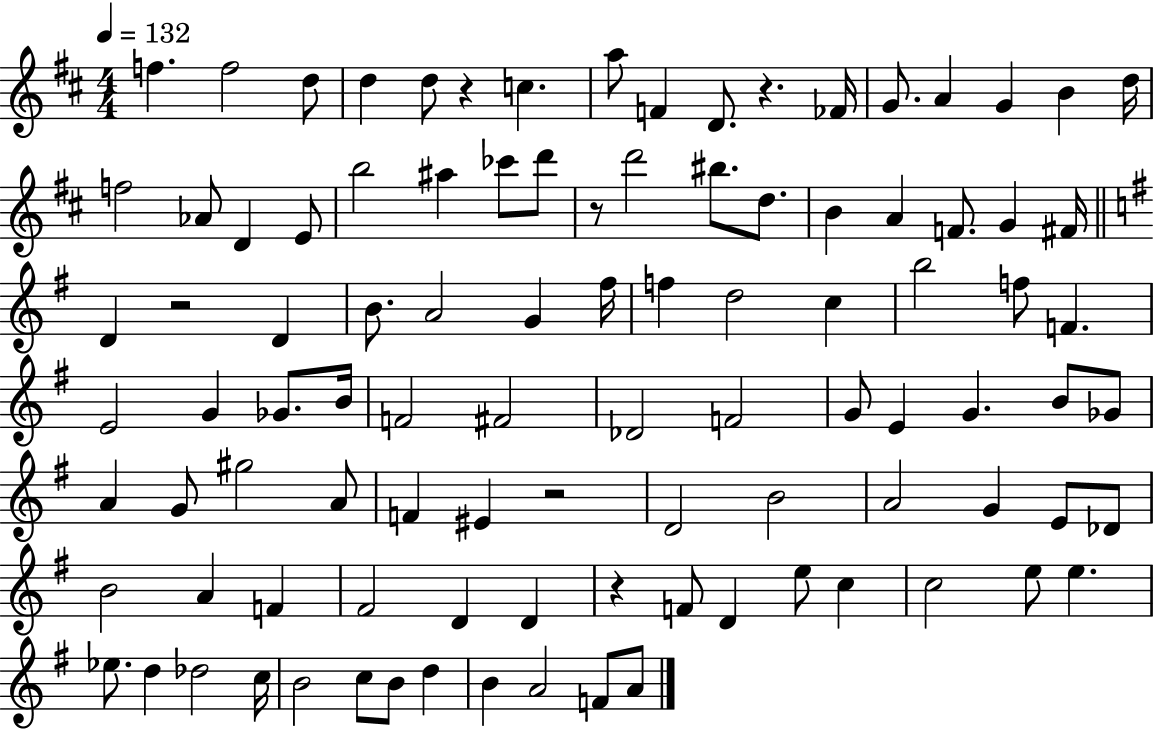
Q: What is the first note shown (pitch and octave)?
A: F5